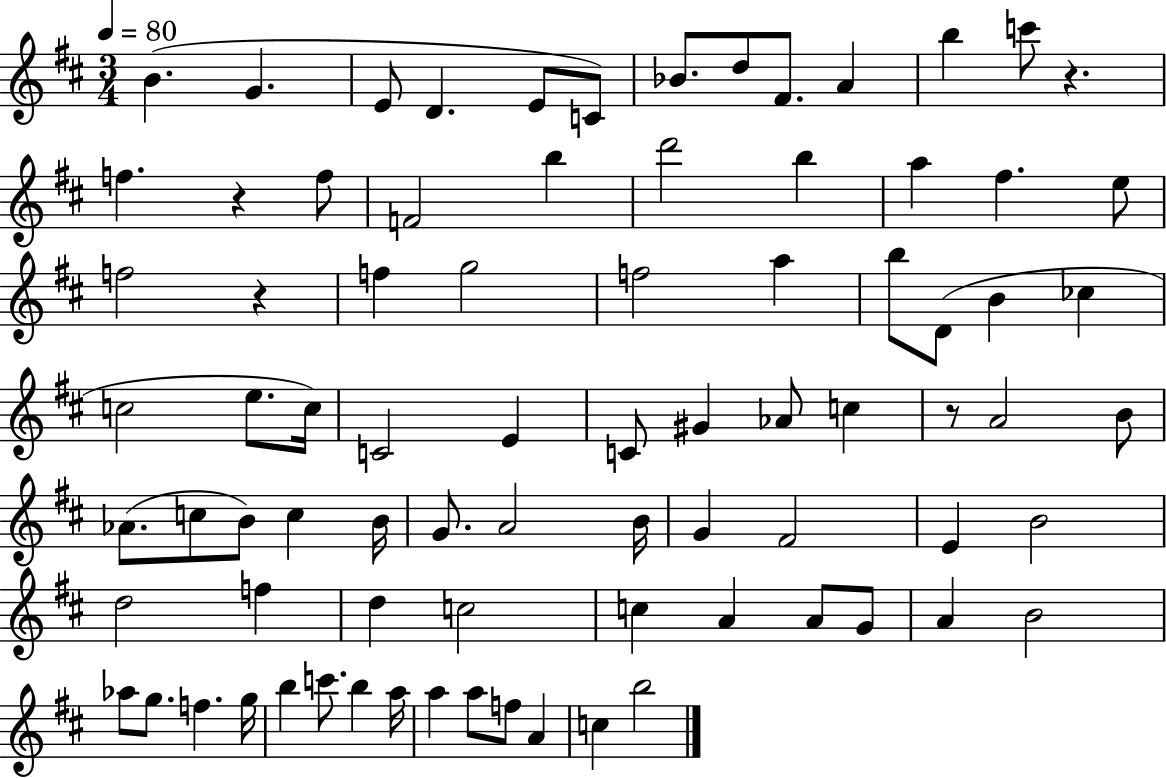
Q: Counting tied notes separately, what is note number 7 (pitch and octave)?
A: Bb4